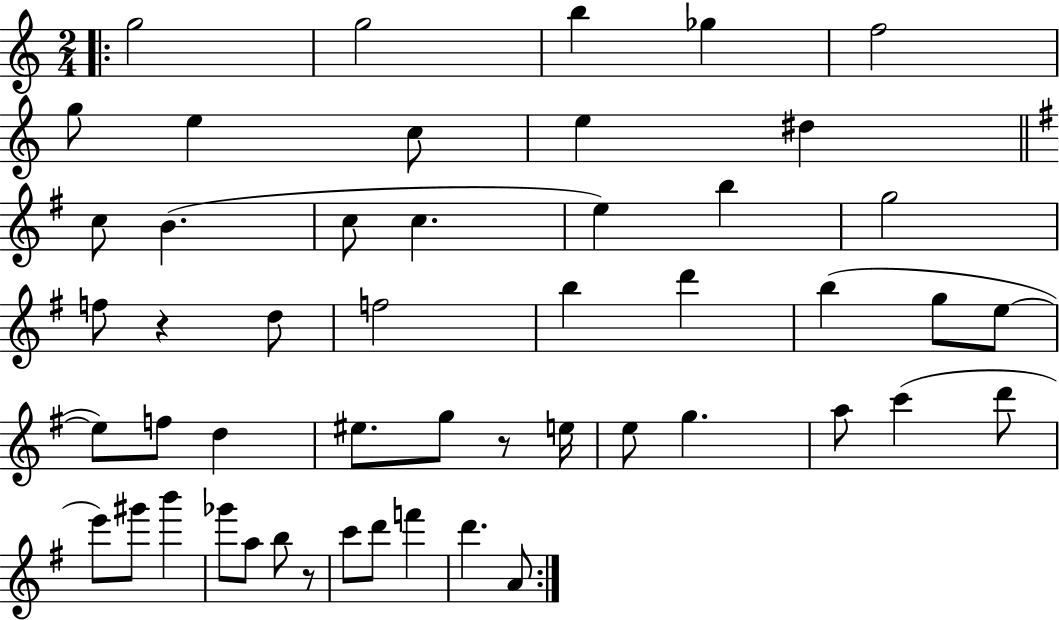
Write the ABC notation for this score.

X:1
T:
M:2/4
L:1/8
K:C
|: g4 | g4 | b2 _g2 | f4 |
g e2 c | e2 ^d2 ||
K:G
c (B3 | c c3 | e2) b2 | g4 |
=f z2 d | =f4 | b2 d'2 | (b2 g e- |
e) =f d2 | ^e3/2 g z =e/2 | e g3 | a (c'2 d' |
e') ^g' b'2 | _g' a b z | c' d' =f'2 | d'3 A :|